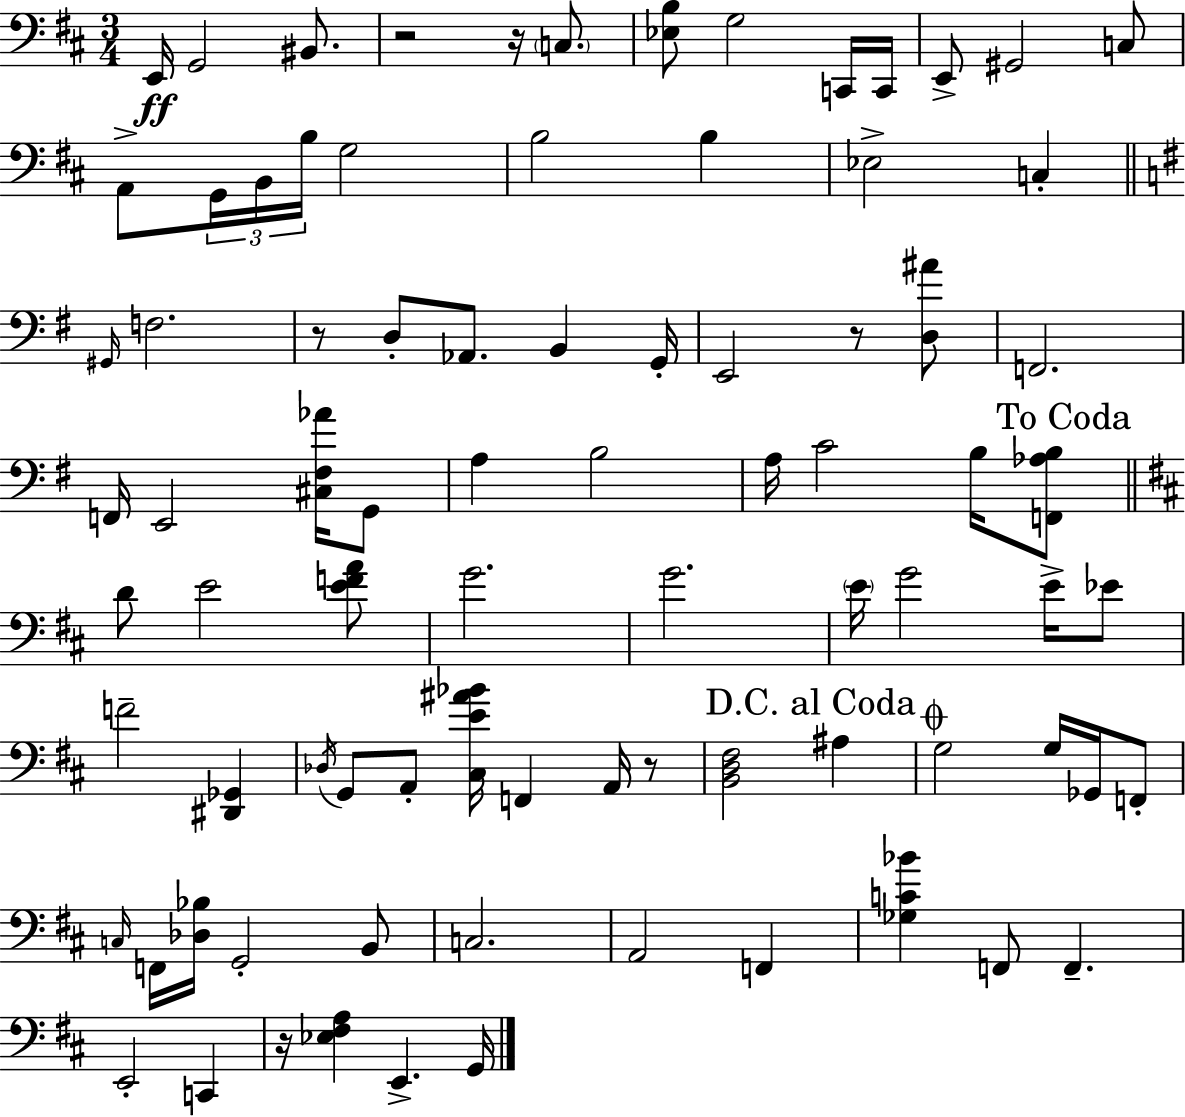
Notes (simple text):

E2/s G2/h B#2/e. R/h R/s C3/e. [Eb3,B3]/e G3/h C2/s C2/s E2/e G#2/h C3/e A2/e 3(G2/s B2/s B3/s) G3/h B3/h B3/q Eb3/h C3/q {G#2/s} F3/h. R/e D3/e Ab2/e. B2/q G2/s E2/h R/e [D3,A#4]/e F2/h. F2/s E2/h [C#3,F#3,Ab4]/s G2/e A3/q B3/h A3/s C4/h B3/s [F2,Ab3,B3]/e D4/e E4/h [E4,F4,A4]/e G4/h. G4/h. E4/s G4/h E4/s Eb4/e F4/h [D#2,Gb2]/q {Db3/s} G2/e A2/e [C#3,E4,A#4,Bb4]/s F2/q A2/s R/e [B2,D3,F#3]/h A#3/q G3/h G3/s Gb2/s F2/e {C3/s} F2/s [Db3,Bb3]/s G2/h B2/e C3/h. A2/h F2/q [Gb3,C4,Bb4]/q F2/e F2/q. E2/h C2/q R/s [Eb3,F#3,A3]/q E2/q. G2/s